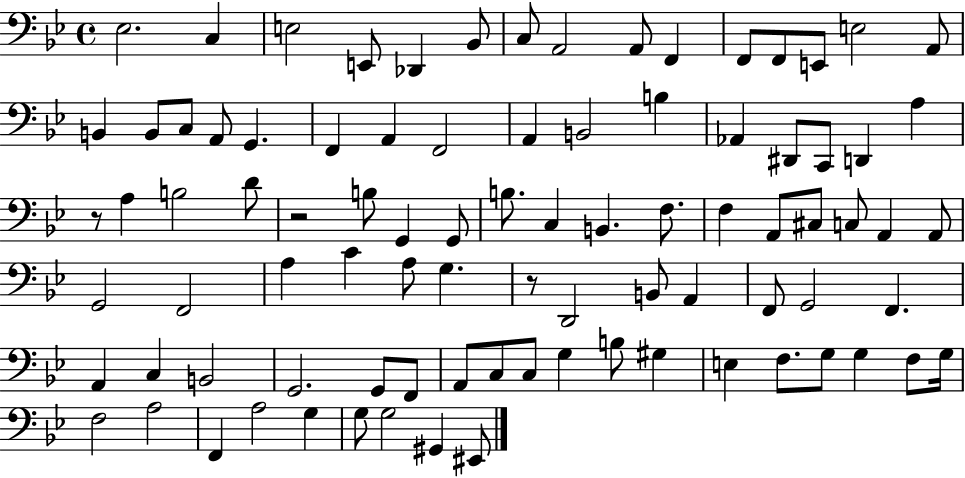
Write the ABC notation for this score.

X:1
T:
M:C
L:1/8
K:Bb clef=bass
E,6 C,2 | =E,4 =E,, _D,,2 B,, | C, A,,4 A,, F,,2 | F,, F,, =E,, =E,4 A,, |
=B,,2 =B,, C, A,, G,,3 | F,,2 A,,2 F,,4 | A,,2 =B,,4 =B,2 | _A,,2 ^D,, C,, =D,,2 =A,2 |
z A,2 =B,4 D | z4 =B, G,,2 G,, | =B,3/2 C,2 =B,,3 F,3/2 | F,2 A,, ^C, =C, A,,2 A,, |
G,,4 F,,4 | A,2 C2 A, G,3 | z D,,4 =B,, A,,2 | F,, G,,4 F,,3 |
A,,2 C,2 =B,,4 | G,,6 G,, F,, | A,, C, C, G,2 =B, ^G,2 | =E,2 F,3/2 G, G,2 F, G,/2 |
F,4 A,4 | F,,2 A,4 G,2 | G, G,4 ^G,,2 ^E,, |]